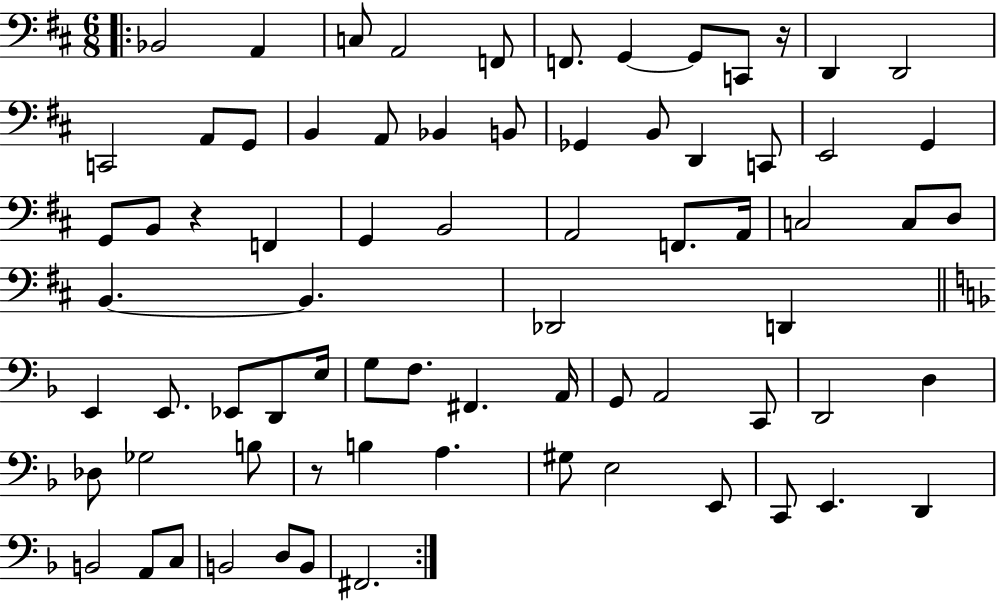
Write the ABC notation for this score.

X:1
T:
M:6/8
L:1/8
K:D clef=bass
|: _B,,4 A,,2 | =C, A,,4 =F,, | =F,,3/2 G,,2- G,, =C,, z/2 | D,,2 D,,4 |
=C,,4 A,, G,, | B,,2 A,, _B,,2 =B,, | _G,,2 B,, D,,2 =C,, | E,,4 G,,2 |
G,, B,, z2 =F,,2 | G,,2 B,,4 | A,,4 =F,,3/2 A,,/2 | =C,4 =C, D, |
B,,3- B,,3 | _D,,4 =D,,2 ||
K:Dm clef=bass
E,,2 E,,3/2 _E,, D,, =E,/2 | G, F,3/2 ^F,,3 A,,/2 | G,, A,,4 C,, | D,,4 D,2 |
_D, _G,4 =B, | z =B,2 A,3 | ^G, E,4 E,, | C,, E,,3 D,,2 |
=B,,4 A,, C, | =B,,4 D, =B,, | ^F,,6 :|